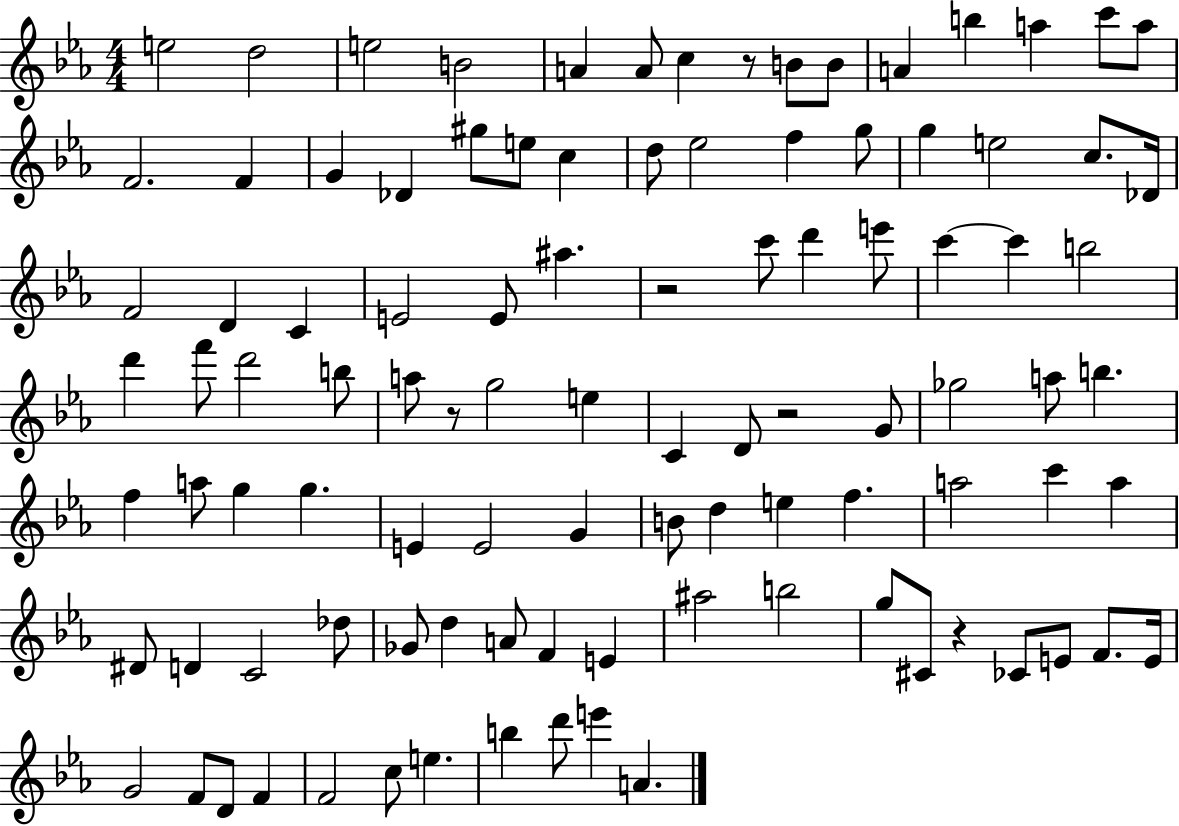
{
  \clef treble
  \numericTimeSignature
  \time 4/4
  \key ees \major
  e''2 d''2 | e''2 b'2 | a'4 a'8 c''4 r8 b'8 b'8 | a'4 b''4 a''4 c'''8 a''8 | \break f'2. f'4 | g'4 des'4 gis''8 e''8 c''4 | d''8 ees''2 f''4 g''8 | g''4 e''2 c''8. des'16 | \break f'2 d'4 c'4 | e'2 e'8 ais''4. | r2 c'''8 d'''4 e'''8 | c'''4~ c'''4 b''2 | \break d'''4 f'''8 d'''2 b''8 | a''8 r8 g''2 e''4 | c'4 d'8 r2 g'8 | ges''2 a''8 b''4. | \break f''4 a''8 g''4 g''4. | e'4 e'2 g'4 | b'8 d''4 e''4 f''4. | a''2 c'''4 a''4 | \break dis'8 d'4 c'2 des''8 | ges'8 d''4 a'8 f'4 e'4 | ais''2 b''2 | g''8 cis'8 r4 ces'8 e'8 f'8. e'16 | \break g'2 f'8 d'8 f'4 | f'2 c''8 e''4. | b''4 d'''8 e'''4 a'4. | \bar "|."
}